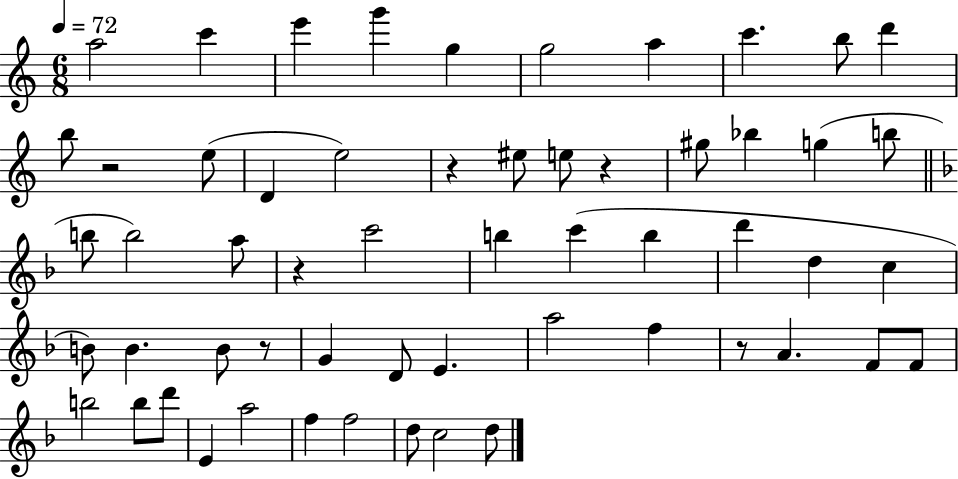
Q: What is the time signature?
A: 6/8